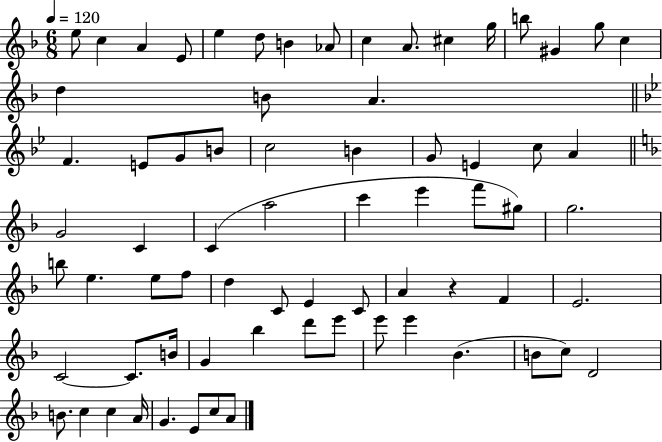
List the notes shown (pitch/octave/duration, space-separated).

E5/e C5/q A4/q E4/e E5/q D5/e B4/q Ab4/e C5/q A4/e. C#5/q G5/s B5/e G#4/q G5/e C5/q D5/q B4/e A4/q. F4/q. E4/e G4/e B4/e C5/h B4/q G4/e E4/q C5/e A4/q G4/h C4/q C4/q A5/h C6/q E6/q F6/e G#5/e G5/h. B5/e E5/q. E5/e F5/e D5/q C4/e E4/q C4/e A4/q R/q F4/q E4/h. C4/h C4/e. B4/s G4/q Bb5/q D6/e E6/e E6/e E6/q Bb4/q. B4/e C5/e D4/h B4/e. C5/q C5/q A4/s G4/q. E4/e C5/e A4/e